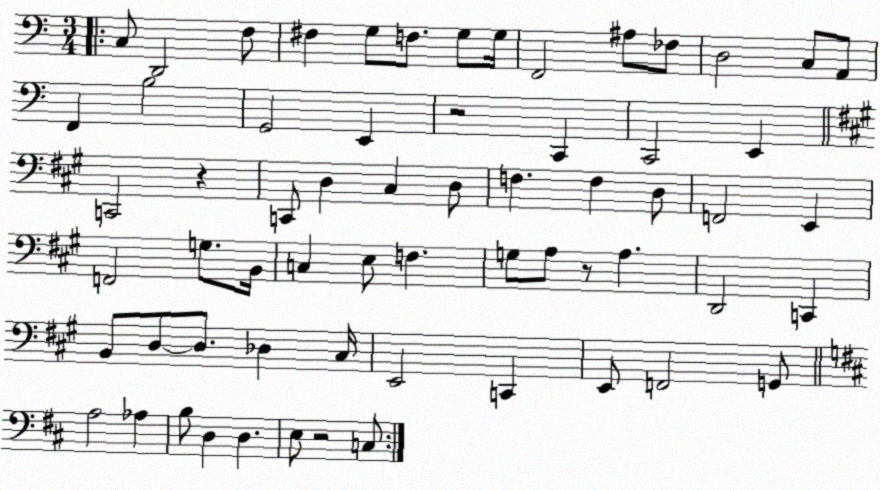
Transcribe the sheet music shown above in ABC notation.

X:1
T:
M:3/4
L:1/8
K:C clef=bass
|: C, D,,4 F, | ^F,2 G, =F,3/2 G, G,/2 | F,,4 ^A, _F, | D,4 C, A,, |
F,,2 B,4 | G,,4 E,,2 | z4 C,,2 | C,,4 E,,2 ||
K:A clef=bass
=C,,4 z2 | =C,, D,2 ^C,2 D, | =F,3 =F,2 D, | =F,,4 E,,2 |
=F,,4 =G,3/2 B,,/2 | =C,2 E, =F,3 | =G, A, z A,3 | D,,4 =C,,2 |
B,, D,- D,3/2 _D,2 C,/2 | E,,4 =C,,2 | E,, =F,,4 =G,, ||
K:D clef=bass
A,4 _A,2 | B, D,2 D,3 | E, z4 =C, :|